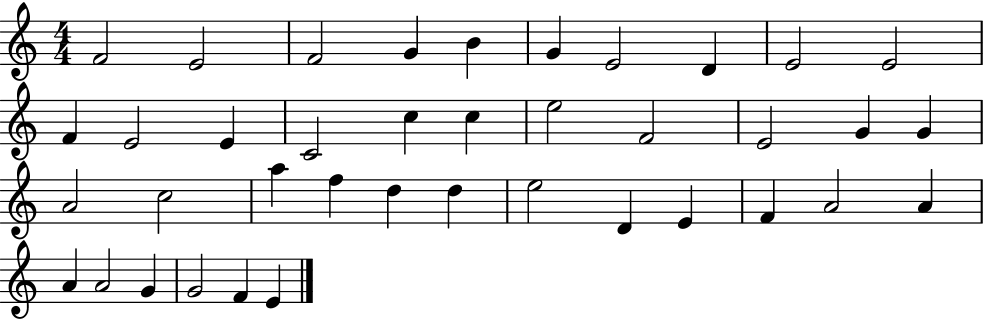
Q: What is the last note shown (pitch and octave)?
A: E4